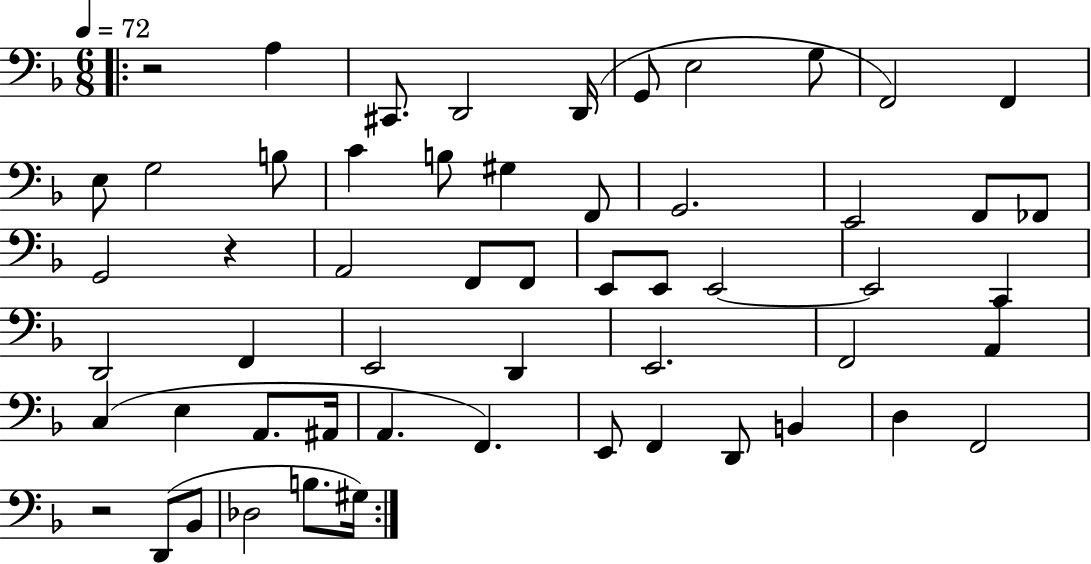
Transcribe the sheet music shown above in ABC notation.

X:1
T:
M:6/8
L:1/8
Q:1/4=72
K:F clef=bass
|: z4 A,2 | ^C,,3/2 D,,4 (D,,/2 | G,, E,4 G, | F,,4) F,,2 |
E, G,4 =B, | C2 =B, ^G,2 F,, | G,,6 | E,,4 F,, _F,, |
G,,4 z2 | A,,4 F,, F,, | E,, E,, E,,4- | E,,4 C,,2 |
D,,4 F,,2 | E,,4 D,,2 | E,,6 | F,,4 A,,2 |
(C,2 E,2 A,,3/2 ^A,,/2 | A,,3 F,,3) | E,, F,,2 D,, =B,,2 | D,2 F,,4 |
z4 (D,, B,, | _D,4 =B,3/2 ^G,/2) :|